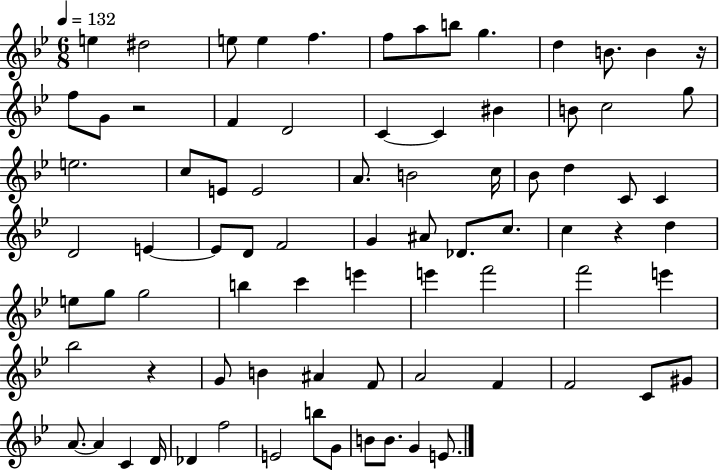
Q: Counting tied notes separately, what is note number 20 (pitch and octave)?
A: B4